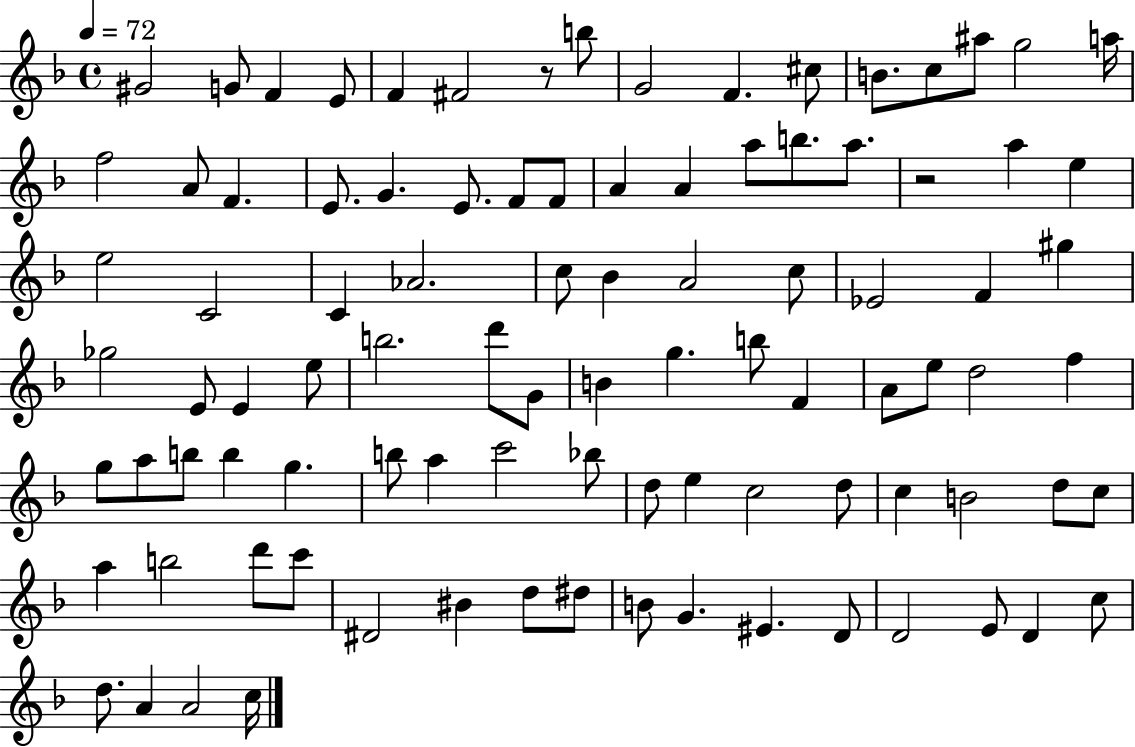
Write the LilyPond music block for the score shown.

{
  \clef treble
  \time 4/4
  \defaultTimeSignature
  \key f \major
  \tempo 4 = 72
  gis'2 g'8 f'4 e'8 | f'4 fis'2 r8 b''8 | g'2 f'4. cis''8 | b'8. c''8 ais''8 g''2 a''16 | \break f''2 a'8 f'4. | e'8. g'4. e'8. f'8 f'8 | a'4 a'4 a''8 b''8. a''8. | r2 a''4 e''4 | \break e''2 c'2 | c'4 aes'2. | c''8 bes'4 a'2 c''8 | ees'2 f'4 gis''4 | \break ges''2 e'8 e'4 e''8 | b''2. d'''8 g'8 | b'4 g''4. b''8 f'4 | a'8 e''8 d''2 f''4 | \break g''8 a''8 b''8 b''4 g''4. | b''8 a''4 c'''2 bes''8 | d''8 e''4 c''2 d''8 | c''4 b'2 d''8 c''8 | \break a''4 b''2 d'''8 c'''8 | dis'2 bis'4 d''8 dis''8 | b'8 g'4. eis'4. d'8 | d'2 e'8 d'4 c''8 | \break d''8. a'4 a'2 c''16 | \bar "|."
}